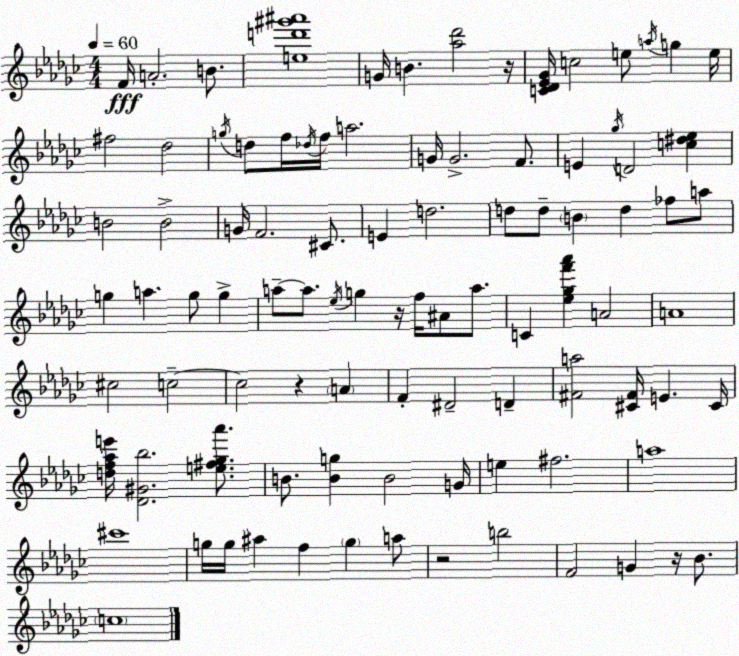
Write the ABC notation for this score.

X:1
T:
M:4/4
L:1/8
Q:1/4=60
K:Ebm
!fff!F/2 .=A6 =B3/2 | [=e=d'^g'^a']8 | =G/2 =B3 [ad']4 z/2 | [=CDEG]/2 =c4 =e {/=a/2} =g2 =e/2 |
^f4 d4 | {/=g/2} =d f/2 {/_d/2} f/2 =a6 | =G/2 !accent!=G6 F3/2 | =E2 {/g/2} =D4 [=c^d_e]2 |
=B4 !accent!=B4 | =G/2 F6 ^C3/2 | =E2 =d6 | =d !tenuto!=d =B2 =d2 _f =a |
=g2 =a3 =g !accent!=g2 | !tenuto!=a- =a3/2 {/e/2} =g2 z/2 f/2 ^A =a3/2 | =C2 [egf'a']2 =A4 | =A8 |
^c4 !tenuto!=c4- | =c4 z2 =A2 | .F2 !tenuto!^D4 !tenuto!=D2 | [^F=a]4 [^C^F]/2 =E3 ^C/2 |
[=dfa=e']/2 [_D^Gb]6 [=e^f_ga']3/2 | =B3/2 [=B=g]2 =B4 =G/2 | =e2 ^f6 | =a8 |
^c'8 | =g/2 =g/2 ^a2 f2 =g2 =a | z4 =b4 | F4 =G2 z/2 B3/2 |
=c8 |]